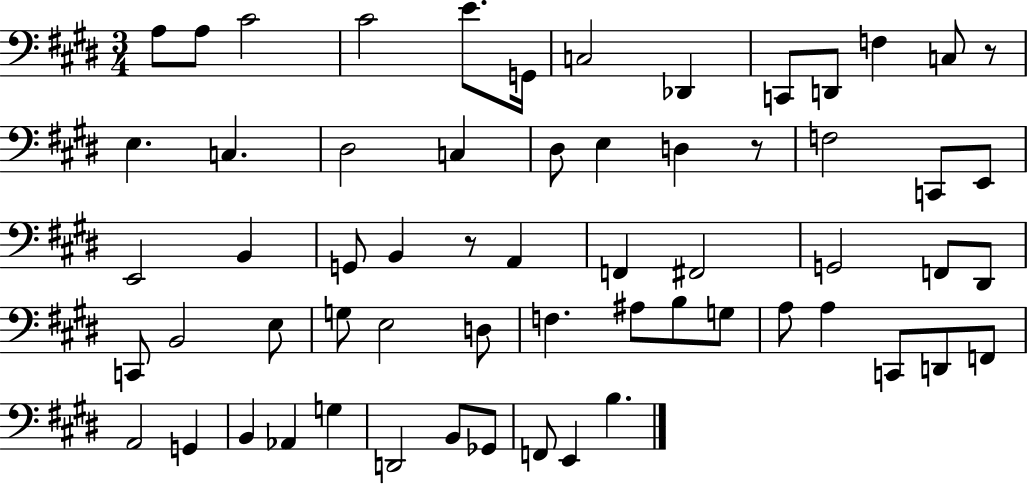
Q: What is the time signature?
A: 3/4